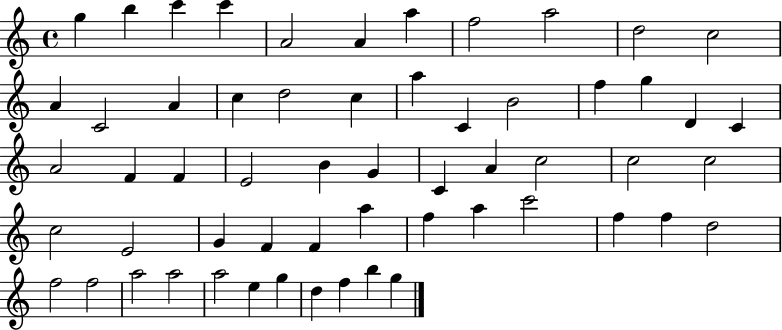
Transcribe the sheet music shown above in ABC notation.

X:1
T:
M:C
L:1/8
K:C
g2 b2 c'2 c'2 | A4 A2 a2 | f4 a4 | d4 c4 |
A2 C4 A2 | c2 d4 c2 | a2 C2 B4 | f2 g2 D2 C2 |
A4 F2 F2 | E4 B2 G2 | C2 A2 c4 | c4 c4 |
c4 E4 | G2 F2 F2 a2 | f2 a2 c'4 | f2 f2 d4 |
f4 f4 | a4 a4 | a4 e2 g2 | d2 f2 b2 g2 |]